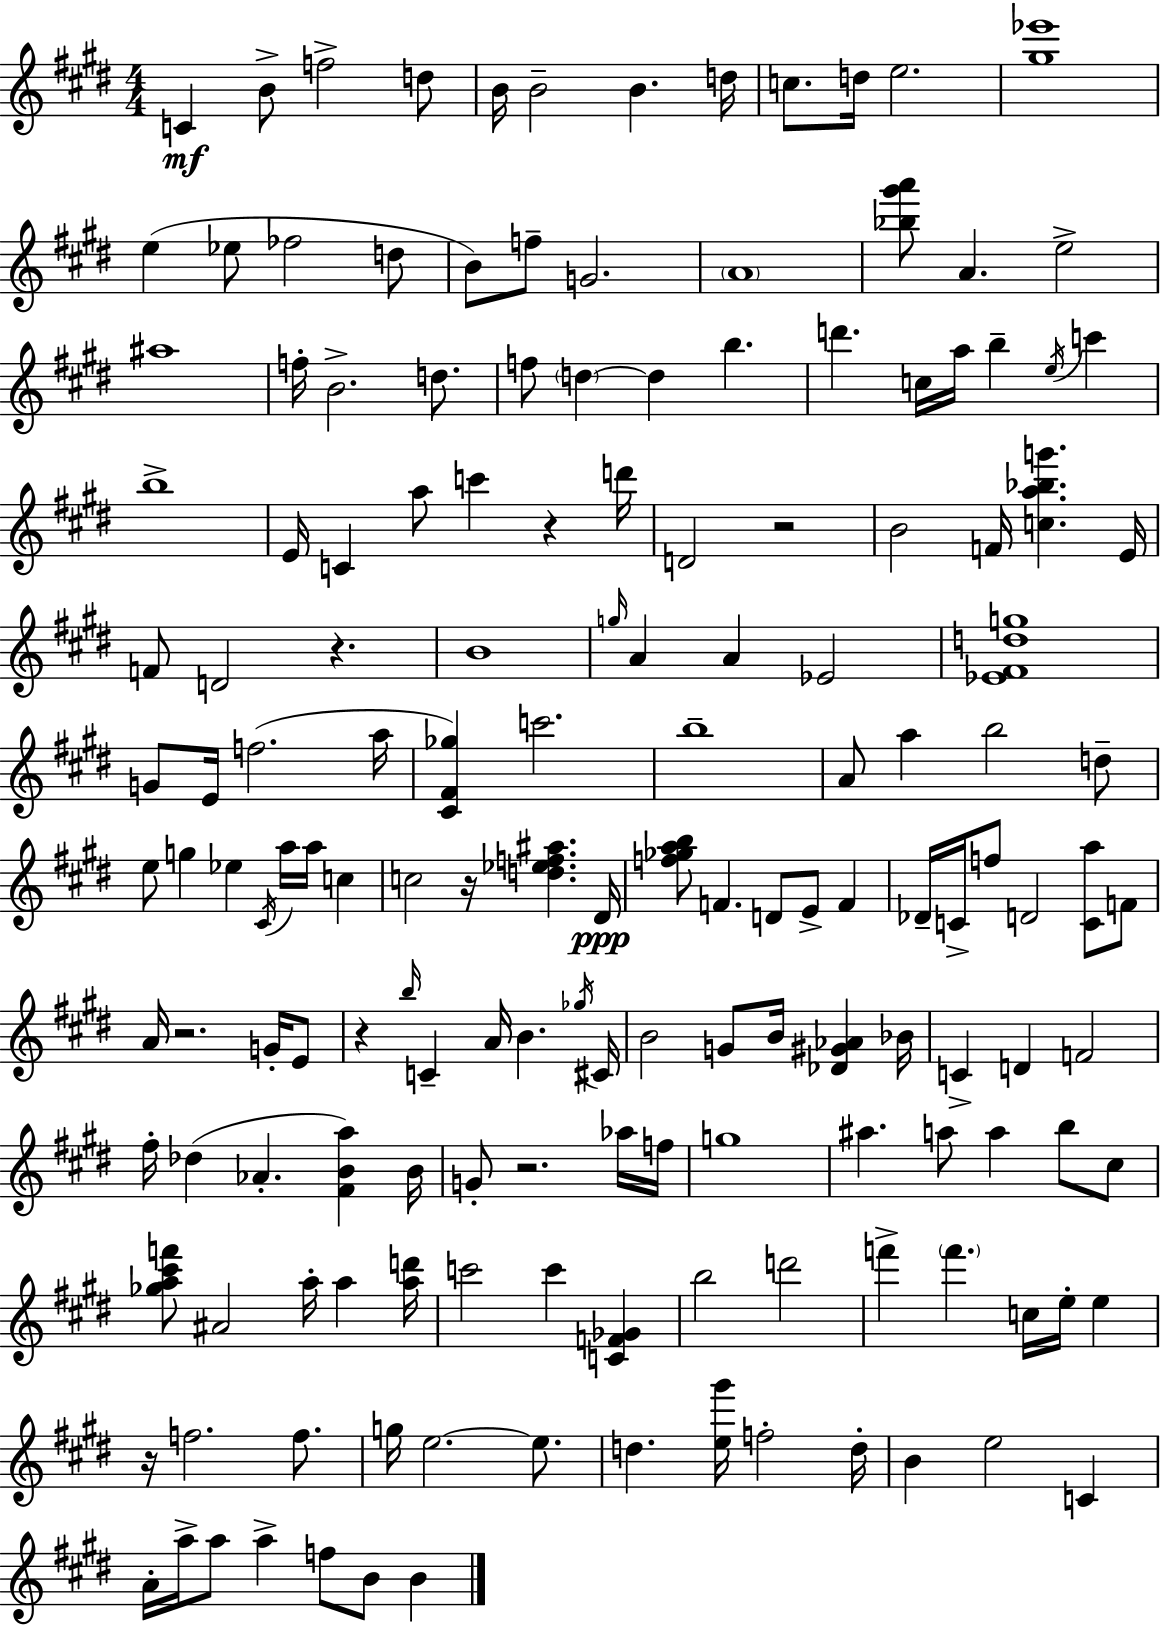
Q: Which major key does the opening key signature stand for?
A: E major